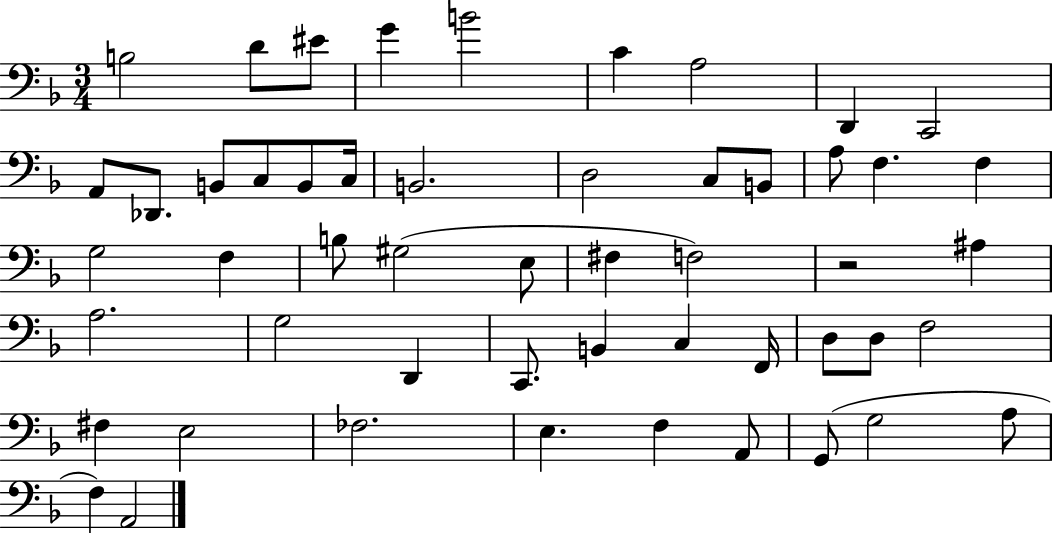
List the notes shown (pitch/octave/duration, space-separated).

B3/h D4/e E#4/e G4/q B4/h C4/q A3/h D2/q C2/h A2/e Db2/e. B2/e C3/e B2/e C3/s B2/h. D3/h C3/e B2/e A3/e F3/q. F3/q G3/h F3/q B3/e G#3/h E3/e F#3/q F3/h R/h A#3/q A3/h. G3/h D2/q C2/e. B2/q C3/q F2/s D3/e D3/e F3/h F#3/q E3/h Fb3/h. E3/q. F3/q A2/e G2/e G3/h A3/e F3/q A2/h